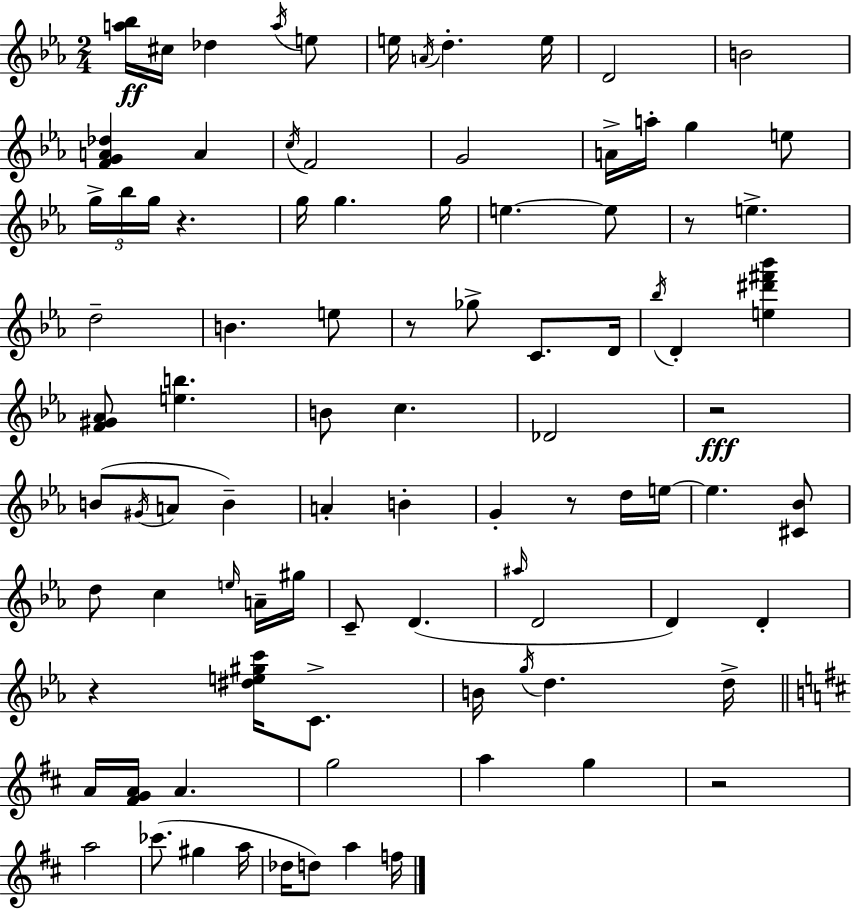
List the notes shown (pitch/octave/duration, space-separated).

[A5,Bb5]/s C#5/s Db5/q {A5/s} E5/e E5/s {A4/s} D5/q. E5/s D4/h B4/h [F4,G4,A4,Db5]/q A4/q {C5/s} F4/h G4/h A4/s A5/s G5/q E5/e 3(G5/s Bb5/s G5/s) R/q. G5/s G5/q. G5/s E5/q. E5/e R/e E5/q. D5/h B4/q. E5/e R/e Gb5/e C4/e. D4/s {Bb5/s} D4/q [E5,D#6,F#6,Bb6]/q [F4,G#4,Ab4]/e [E5,B5]/q. B4/e C5/q. Db4/h R/h B4/e {G#4/s} A4/e B4/q A4/q B4/q G4/q R/e D5/s E5/s E5/q. [C#4,Bb4]/e D5/e C5/q {E5/s} A4/s G#5/s C4/e D4/q. {A#5/s} D4/h D4/q D4/q R/q [D#5,E5,G#5,C6]/s C4/e. B4/s {G5/s} D5/q. D5/s A4/s [F#4,G4,A4]/s A4/q. G5/h A5/q G5/q R/h A5/h Cb6/e. G#5/q A5/s Db5/s D5/e A5/q F5/s